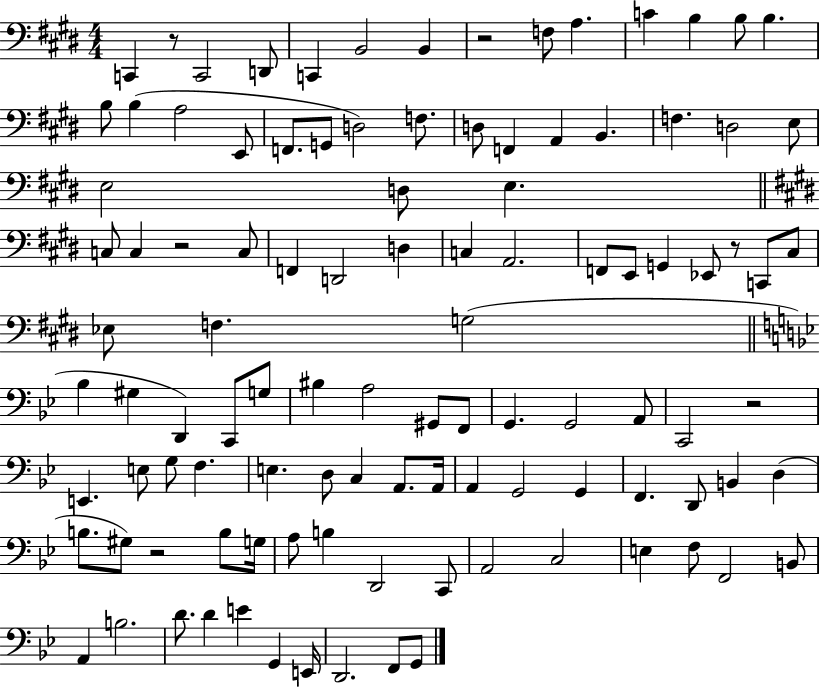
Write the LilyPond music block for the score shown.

{
  \clef bass
  \numericTimeSignature
  \time 4/4
  \key e \major
  c,4 r8 c,2 d,8 | c,4 b,2 b,4 | r2 f8 a4. | c'4 b4 b8 b4. | \break b8 b4( a2 e,8 | f,8. g,8 d2) f8. | d8 f,4 a,4 b,4. | f4. d2 e8 | \break e2 d8 e4. | \bar "||" \break \key e \major c8 c4 r2 c8 | f,4 d,2 d4 | c4 a,2. | f,8 e,8 g,4 ees,8 r8 c,8 cis8 | \break ees8 f4. g2( | \bar "||" \break \key g \minor bes4 gis4 d,4) c,8 g8 | bis4 a2 gis,8 f,8 | g,4. g,2 a,8 | c,2 r2 | \break e,4. e8 g8 f4. | e4. d8 c4 a,8. a,16 | a,4 g,2 g,4 | f,4. d,8 b,4 d4( | \break b8. gis8) r2 b8 g16 | a8 b4 d,2 c,8 | a,2 c2 | e4 f8 f,2 b,8 | \break a,4 b2. | d'8. d'4 e'4 g,4 e,16 | d,2. f,8 g,8 | \bar "|."
}